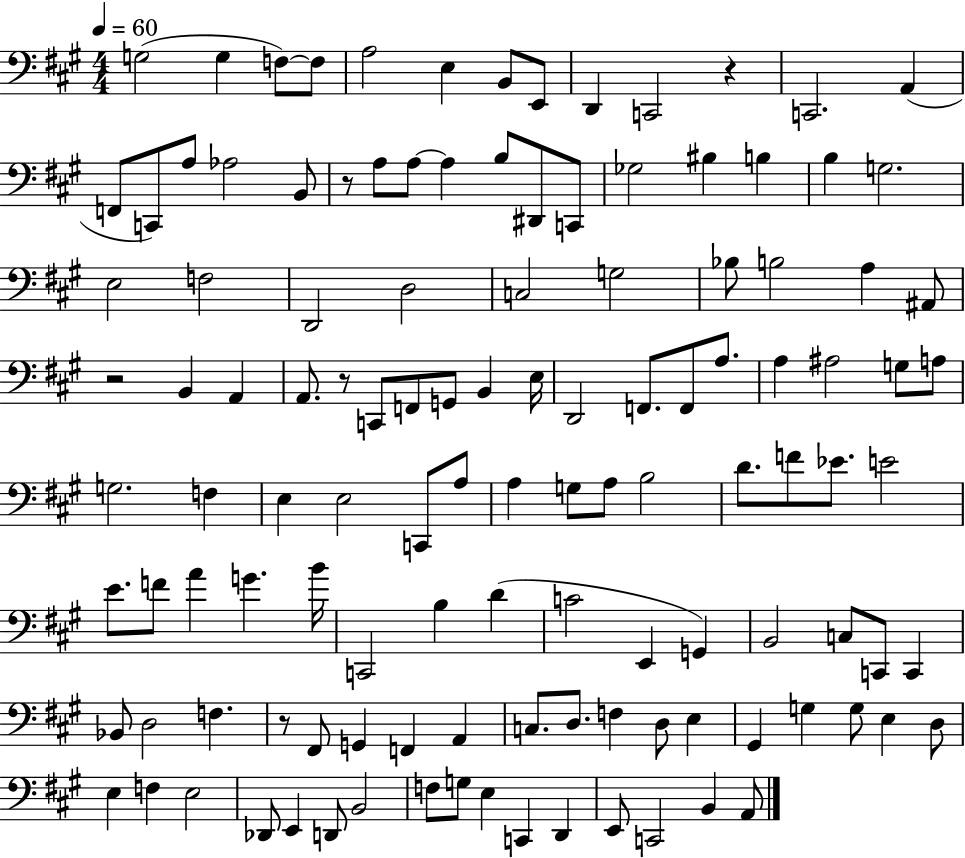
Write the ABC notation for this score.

X:1
T:
M:4/4
L:1/8
Q:1/4=60
K:A clef=bass
(=G,4 =G,2 =F,-) =F, | A,4 E,2 B,, E,, | D,,2 =C,,4 z2 | =C,,6 (A,,2 |
=F,, =C,,) A, _A,4 B,, | z A, A,- A,2 B, ^D,, =C,, | _G,4 ^B,2 =B,2 | B,2 =G,6 |
E,4 =F,4 | D,,4 D,4 | =C,4 =G,4 | _B, =B,4 A,2 ^A,, |
z4 B,,2 A,,2 | A,,3/2 z =C,, =F,, =G,, B,,2 E,/2 | D,,4 =F,,3/2 =F,, A,3/2 | A,2 ^A,4 =G, =A, |
=G,6 =F,2 | E,2 E,4 =C,, A, | A,2 =G, A, B,4 | D3/2 =F _E3/2 =E4 |
E3/2 =F A2 =G3 B/2 | =C,,4 B,2 (D2 | =C4 E,,2 =G,,2) | B,,4 =C, =C,, =C,,2 |
_B,, D,4 =F,3 | z F,, =G,,2 =F,,2 A,,2 | =C,3/2 D,3/2 =F,2 D, E,2 | G,,2 =G,2 =G, E,2 D, |
E,2 =F,2 E,4 | _D,, E,,2 =D,, B,,4 | =F, =G, E,2 =C,,2 D,,2 | E,, =C,,4 B,,2 A,, |]